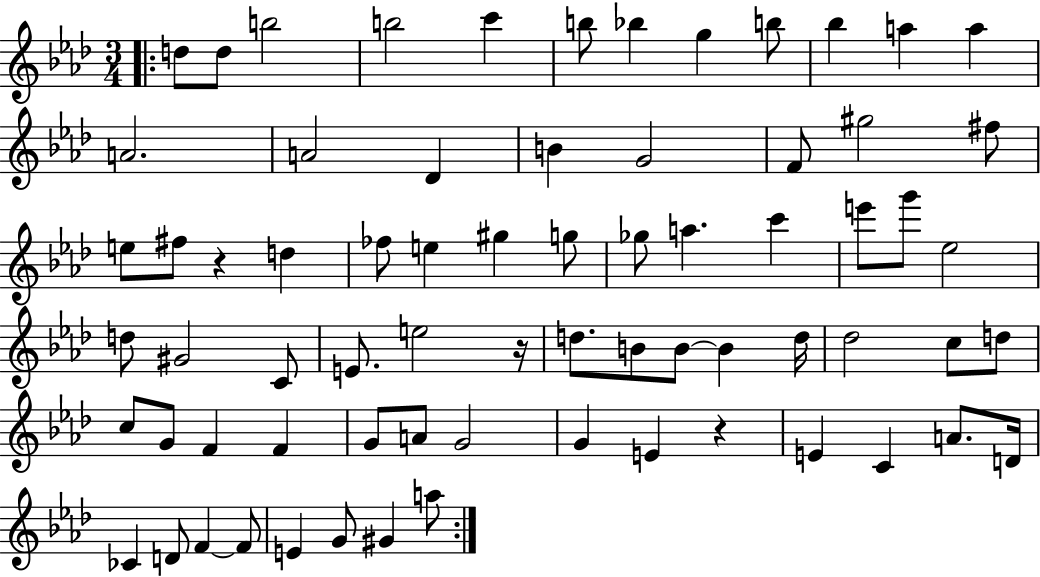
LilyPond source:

{
  \clef treble
  \numericTimeSignature
  \time 3/4
  \key aes \major
  \repeat volta 2 { \bar ".|:" d''8 d''8 b''2 | b''2 c'''4 | b''8 bes''4 g''4 b''8 | bes''4 a''4 a''4 | \break a'2. | a'2 des'4 | b'4 g'2 | f'8 gis''2 fis''8 | \break e''8 fis''8 r4 d''4 | fes''8 e''4 gis''4 g''8 | ges''8 a''4. c'''4 | e'''8 g'''8 ees''2 | \break d''8 gis'2 c'8 | e'8. e''2 r16 | d''8. b'8 b'8~ b'4 d''16 | des''2 c''8 d''8 | \break c''8 g'8 f'4 f'4 | g'8 a'8 g'2 | g'4 e'4 r4 | e'4 c'4 a'8. d'16 | \break ces'4 d'8 f'4~ f'8 | e'4 g'8 gis'4 a''8 | }
}